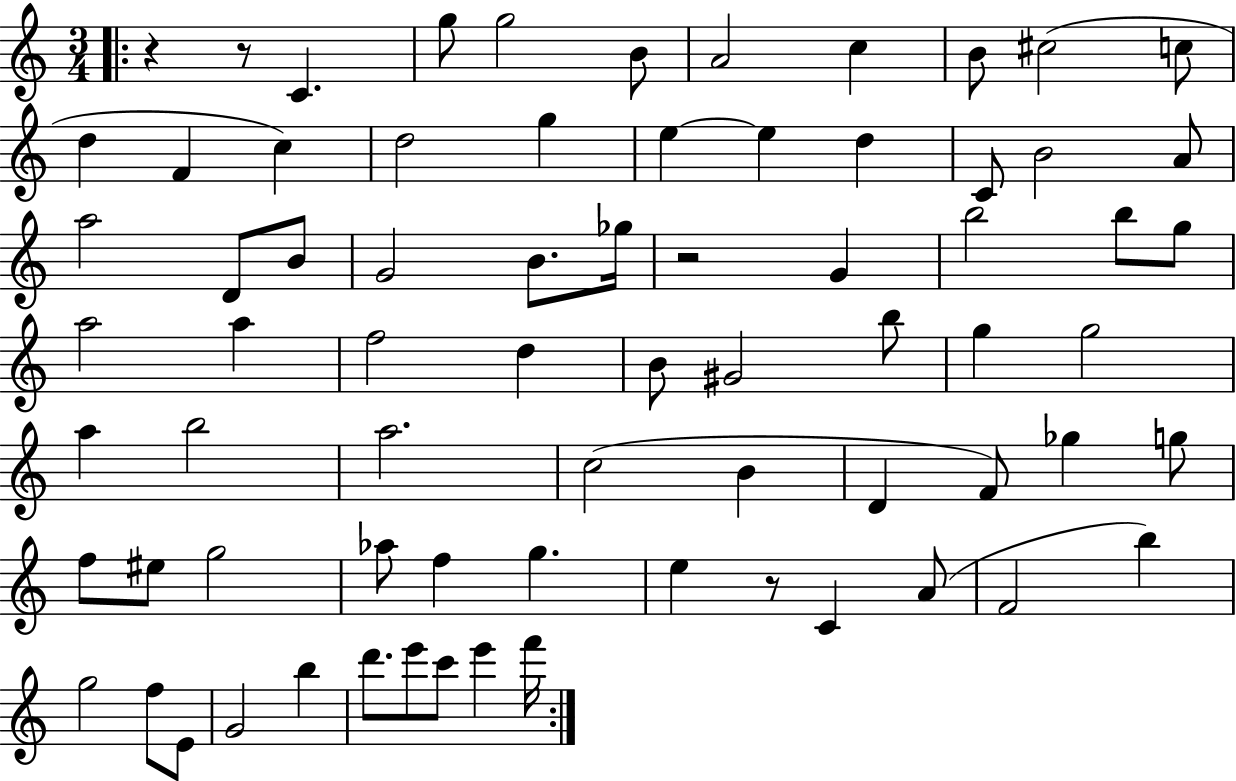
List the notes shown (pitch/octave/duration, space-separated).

R/q R/e C4/q. G5/e G5/h B4/e A4/h C5/q B4/e C#5/h C5/e D5/q F4/q C5/q D5/h G5/q E5/q E5/q D5/q C4/e B4/h A4/e A5/h D4/e B4/e G4/h B4/e. Gb5/s R/h G4/q B5/h B5/e G5/e A5/h A5/q F5/h D5/q B4/e G#4/h B5/e G5/q G5/h A5/q B5/h A5/h. C5/h B4/q D4/q F4/e Gb5/q G5/e F5/e E#5/e G5/h Ab5/e F5/q G5/q. E5/q R/e C4/q A4/e F4/h B5/q G5/h F5/e E4/e G4/h B5/q D6/e. E6/e C6/e E6/q F6/s